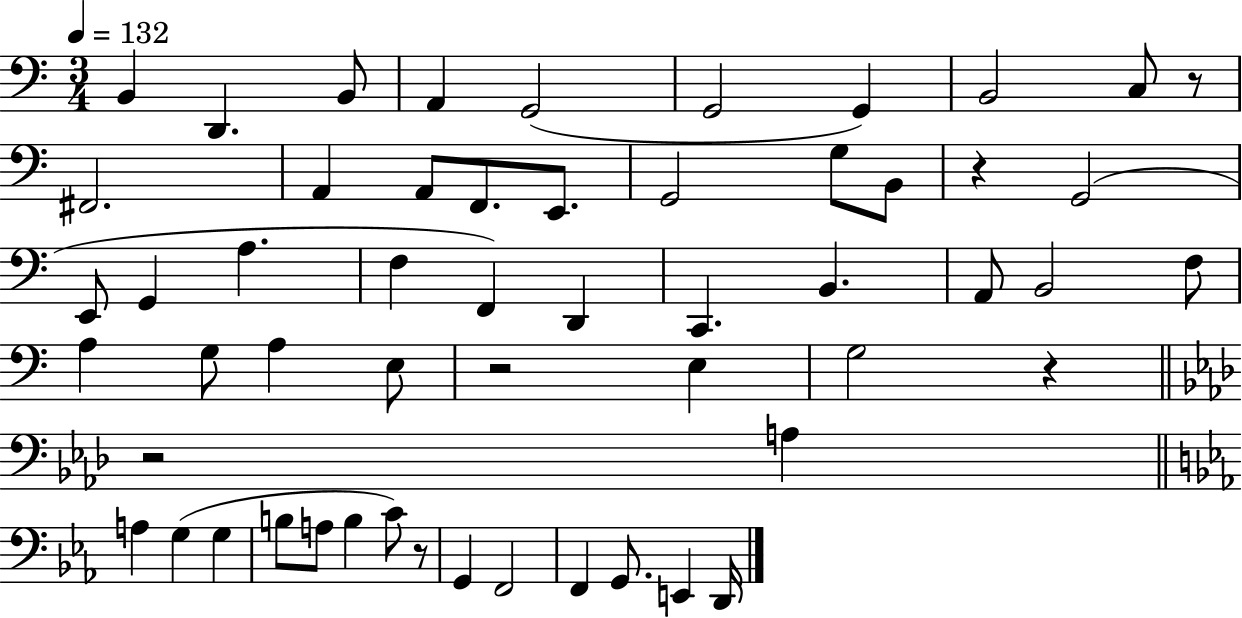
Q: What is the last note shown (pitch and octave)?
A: D2